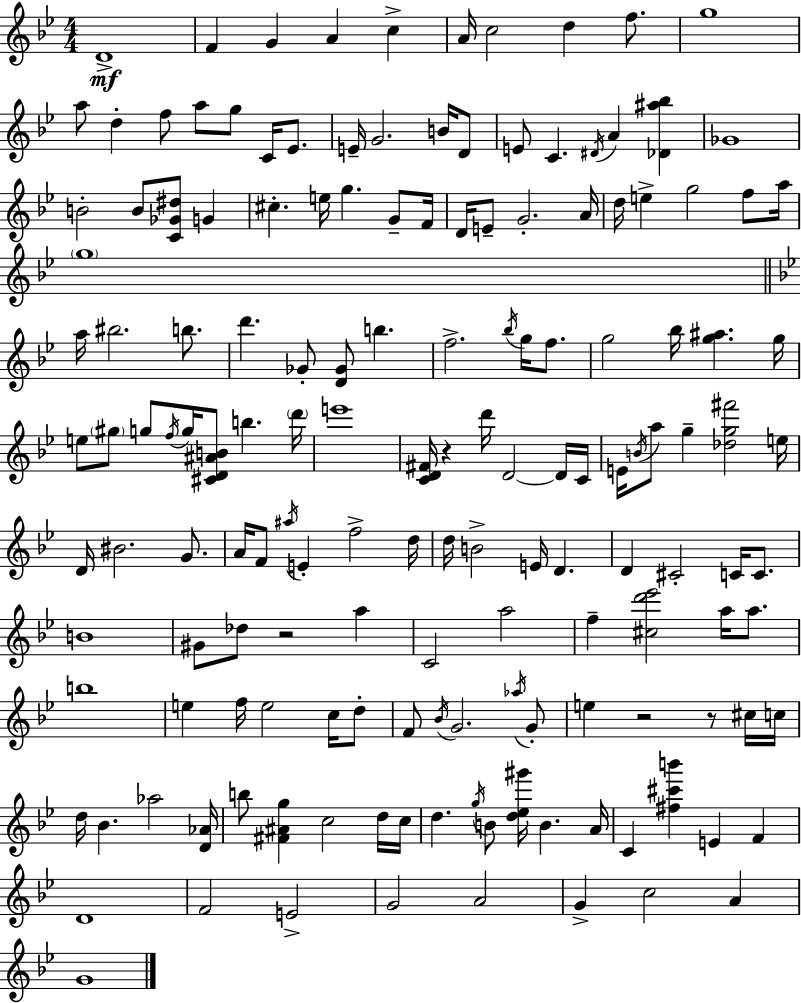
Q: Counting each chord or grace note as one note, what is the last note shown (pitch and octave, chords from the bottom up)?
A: G4